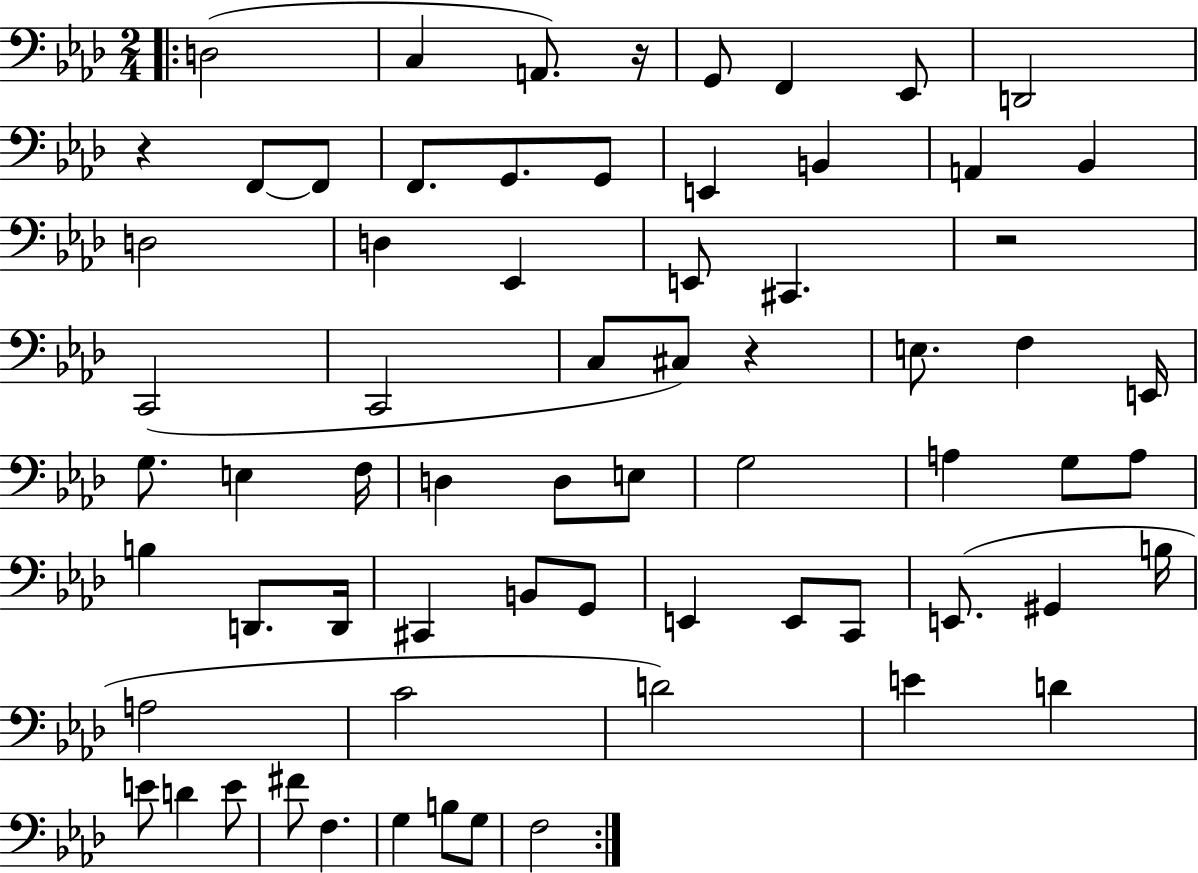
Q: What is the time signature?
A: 2/4